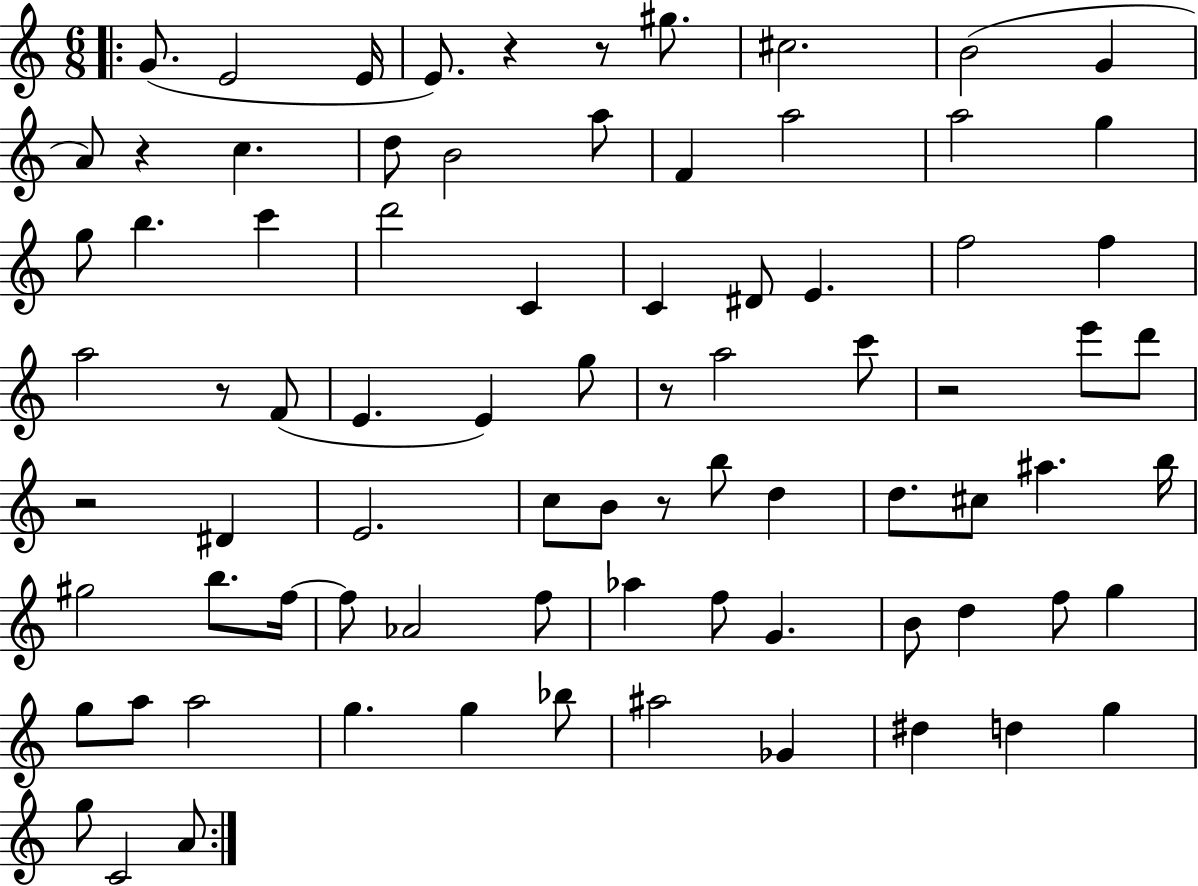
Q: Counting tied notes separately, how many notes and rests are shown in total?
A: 81